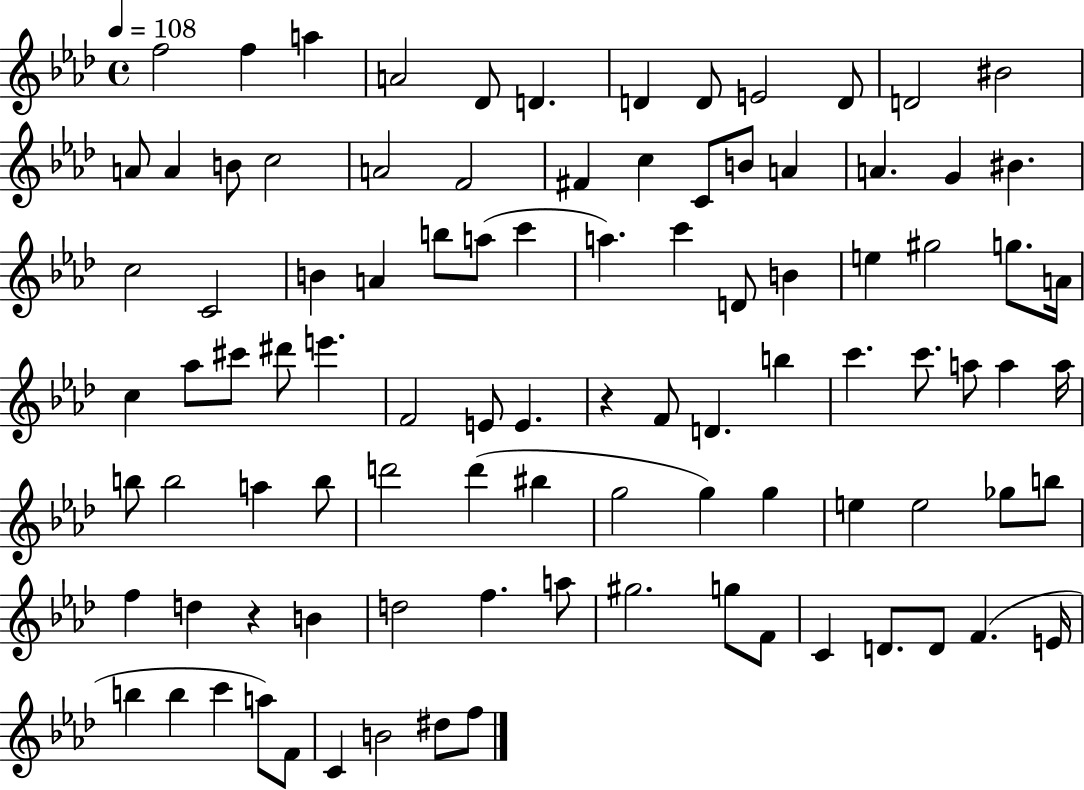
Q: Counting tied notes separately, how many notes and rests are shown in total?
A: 96